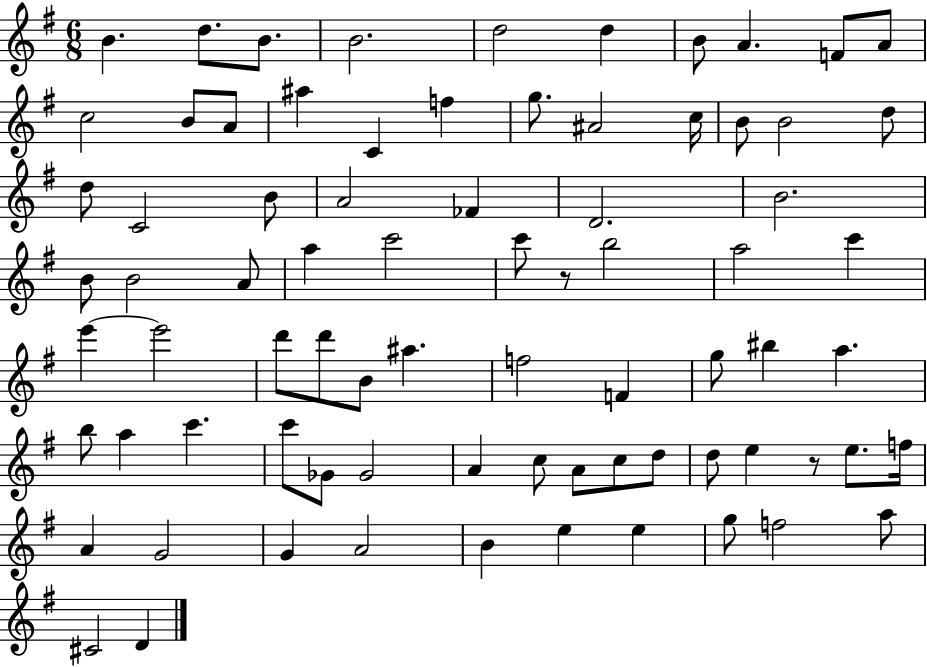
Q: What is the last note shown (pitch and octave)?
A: D4